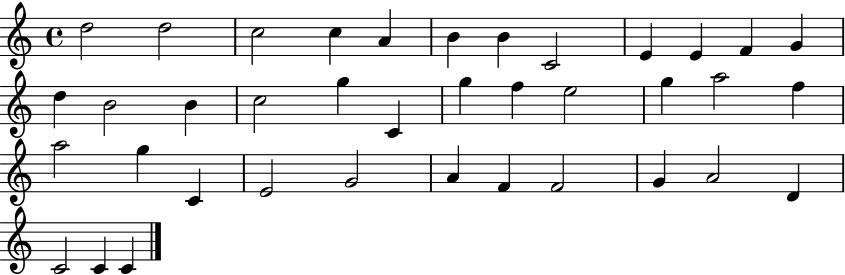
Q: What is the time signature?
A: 4/4